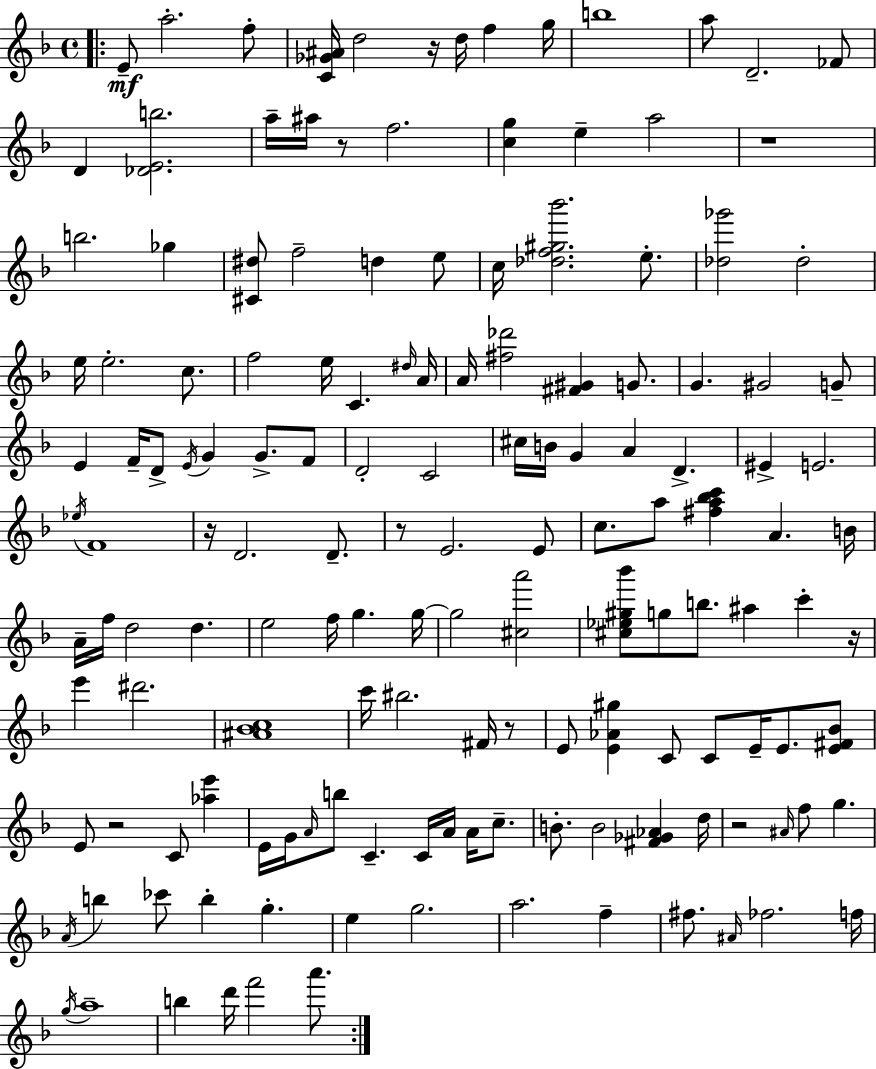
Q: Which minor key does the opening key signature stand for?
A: D minor